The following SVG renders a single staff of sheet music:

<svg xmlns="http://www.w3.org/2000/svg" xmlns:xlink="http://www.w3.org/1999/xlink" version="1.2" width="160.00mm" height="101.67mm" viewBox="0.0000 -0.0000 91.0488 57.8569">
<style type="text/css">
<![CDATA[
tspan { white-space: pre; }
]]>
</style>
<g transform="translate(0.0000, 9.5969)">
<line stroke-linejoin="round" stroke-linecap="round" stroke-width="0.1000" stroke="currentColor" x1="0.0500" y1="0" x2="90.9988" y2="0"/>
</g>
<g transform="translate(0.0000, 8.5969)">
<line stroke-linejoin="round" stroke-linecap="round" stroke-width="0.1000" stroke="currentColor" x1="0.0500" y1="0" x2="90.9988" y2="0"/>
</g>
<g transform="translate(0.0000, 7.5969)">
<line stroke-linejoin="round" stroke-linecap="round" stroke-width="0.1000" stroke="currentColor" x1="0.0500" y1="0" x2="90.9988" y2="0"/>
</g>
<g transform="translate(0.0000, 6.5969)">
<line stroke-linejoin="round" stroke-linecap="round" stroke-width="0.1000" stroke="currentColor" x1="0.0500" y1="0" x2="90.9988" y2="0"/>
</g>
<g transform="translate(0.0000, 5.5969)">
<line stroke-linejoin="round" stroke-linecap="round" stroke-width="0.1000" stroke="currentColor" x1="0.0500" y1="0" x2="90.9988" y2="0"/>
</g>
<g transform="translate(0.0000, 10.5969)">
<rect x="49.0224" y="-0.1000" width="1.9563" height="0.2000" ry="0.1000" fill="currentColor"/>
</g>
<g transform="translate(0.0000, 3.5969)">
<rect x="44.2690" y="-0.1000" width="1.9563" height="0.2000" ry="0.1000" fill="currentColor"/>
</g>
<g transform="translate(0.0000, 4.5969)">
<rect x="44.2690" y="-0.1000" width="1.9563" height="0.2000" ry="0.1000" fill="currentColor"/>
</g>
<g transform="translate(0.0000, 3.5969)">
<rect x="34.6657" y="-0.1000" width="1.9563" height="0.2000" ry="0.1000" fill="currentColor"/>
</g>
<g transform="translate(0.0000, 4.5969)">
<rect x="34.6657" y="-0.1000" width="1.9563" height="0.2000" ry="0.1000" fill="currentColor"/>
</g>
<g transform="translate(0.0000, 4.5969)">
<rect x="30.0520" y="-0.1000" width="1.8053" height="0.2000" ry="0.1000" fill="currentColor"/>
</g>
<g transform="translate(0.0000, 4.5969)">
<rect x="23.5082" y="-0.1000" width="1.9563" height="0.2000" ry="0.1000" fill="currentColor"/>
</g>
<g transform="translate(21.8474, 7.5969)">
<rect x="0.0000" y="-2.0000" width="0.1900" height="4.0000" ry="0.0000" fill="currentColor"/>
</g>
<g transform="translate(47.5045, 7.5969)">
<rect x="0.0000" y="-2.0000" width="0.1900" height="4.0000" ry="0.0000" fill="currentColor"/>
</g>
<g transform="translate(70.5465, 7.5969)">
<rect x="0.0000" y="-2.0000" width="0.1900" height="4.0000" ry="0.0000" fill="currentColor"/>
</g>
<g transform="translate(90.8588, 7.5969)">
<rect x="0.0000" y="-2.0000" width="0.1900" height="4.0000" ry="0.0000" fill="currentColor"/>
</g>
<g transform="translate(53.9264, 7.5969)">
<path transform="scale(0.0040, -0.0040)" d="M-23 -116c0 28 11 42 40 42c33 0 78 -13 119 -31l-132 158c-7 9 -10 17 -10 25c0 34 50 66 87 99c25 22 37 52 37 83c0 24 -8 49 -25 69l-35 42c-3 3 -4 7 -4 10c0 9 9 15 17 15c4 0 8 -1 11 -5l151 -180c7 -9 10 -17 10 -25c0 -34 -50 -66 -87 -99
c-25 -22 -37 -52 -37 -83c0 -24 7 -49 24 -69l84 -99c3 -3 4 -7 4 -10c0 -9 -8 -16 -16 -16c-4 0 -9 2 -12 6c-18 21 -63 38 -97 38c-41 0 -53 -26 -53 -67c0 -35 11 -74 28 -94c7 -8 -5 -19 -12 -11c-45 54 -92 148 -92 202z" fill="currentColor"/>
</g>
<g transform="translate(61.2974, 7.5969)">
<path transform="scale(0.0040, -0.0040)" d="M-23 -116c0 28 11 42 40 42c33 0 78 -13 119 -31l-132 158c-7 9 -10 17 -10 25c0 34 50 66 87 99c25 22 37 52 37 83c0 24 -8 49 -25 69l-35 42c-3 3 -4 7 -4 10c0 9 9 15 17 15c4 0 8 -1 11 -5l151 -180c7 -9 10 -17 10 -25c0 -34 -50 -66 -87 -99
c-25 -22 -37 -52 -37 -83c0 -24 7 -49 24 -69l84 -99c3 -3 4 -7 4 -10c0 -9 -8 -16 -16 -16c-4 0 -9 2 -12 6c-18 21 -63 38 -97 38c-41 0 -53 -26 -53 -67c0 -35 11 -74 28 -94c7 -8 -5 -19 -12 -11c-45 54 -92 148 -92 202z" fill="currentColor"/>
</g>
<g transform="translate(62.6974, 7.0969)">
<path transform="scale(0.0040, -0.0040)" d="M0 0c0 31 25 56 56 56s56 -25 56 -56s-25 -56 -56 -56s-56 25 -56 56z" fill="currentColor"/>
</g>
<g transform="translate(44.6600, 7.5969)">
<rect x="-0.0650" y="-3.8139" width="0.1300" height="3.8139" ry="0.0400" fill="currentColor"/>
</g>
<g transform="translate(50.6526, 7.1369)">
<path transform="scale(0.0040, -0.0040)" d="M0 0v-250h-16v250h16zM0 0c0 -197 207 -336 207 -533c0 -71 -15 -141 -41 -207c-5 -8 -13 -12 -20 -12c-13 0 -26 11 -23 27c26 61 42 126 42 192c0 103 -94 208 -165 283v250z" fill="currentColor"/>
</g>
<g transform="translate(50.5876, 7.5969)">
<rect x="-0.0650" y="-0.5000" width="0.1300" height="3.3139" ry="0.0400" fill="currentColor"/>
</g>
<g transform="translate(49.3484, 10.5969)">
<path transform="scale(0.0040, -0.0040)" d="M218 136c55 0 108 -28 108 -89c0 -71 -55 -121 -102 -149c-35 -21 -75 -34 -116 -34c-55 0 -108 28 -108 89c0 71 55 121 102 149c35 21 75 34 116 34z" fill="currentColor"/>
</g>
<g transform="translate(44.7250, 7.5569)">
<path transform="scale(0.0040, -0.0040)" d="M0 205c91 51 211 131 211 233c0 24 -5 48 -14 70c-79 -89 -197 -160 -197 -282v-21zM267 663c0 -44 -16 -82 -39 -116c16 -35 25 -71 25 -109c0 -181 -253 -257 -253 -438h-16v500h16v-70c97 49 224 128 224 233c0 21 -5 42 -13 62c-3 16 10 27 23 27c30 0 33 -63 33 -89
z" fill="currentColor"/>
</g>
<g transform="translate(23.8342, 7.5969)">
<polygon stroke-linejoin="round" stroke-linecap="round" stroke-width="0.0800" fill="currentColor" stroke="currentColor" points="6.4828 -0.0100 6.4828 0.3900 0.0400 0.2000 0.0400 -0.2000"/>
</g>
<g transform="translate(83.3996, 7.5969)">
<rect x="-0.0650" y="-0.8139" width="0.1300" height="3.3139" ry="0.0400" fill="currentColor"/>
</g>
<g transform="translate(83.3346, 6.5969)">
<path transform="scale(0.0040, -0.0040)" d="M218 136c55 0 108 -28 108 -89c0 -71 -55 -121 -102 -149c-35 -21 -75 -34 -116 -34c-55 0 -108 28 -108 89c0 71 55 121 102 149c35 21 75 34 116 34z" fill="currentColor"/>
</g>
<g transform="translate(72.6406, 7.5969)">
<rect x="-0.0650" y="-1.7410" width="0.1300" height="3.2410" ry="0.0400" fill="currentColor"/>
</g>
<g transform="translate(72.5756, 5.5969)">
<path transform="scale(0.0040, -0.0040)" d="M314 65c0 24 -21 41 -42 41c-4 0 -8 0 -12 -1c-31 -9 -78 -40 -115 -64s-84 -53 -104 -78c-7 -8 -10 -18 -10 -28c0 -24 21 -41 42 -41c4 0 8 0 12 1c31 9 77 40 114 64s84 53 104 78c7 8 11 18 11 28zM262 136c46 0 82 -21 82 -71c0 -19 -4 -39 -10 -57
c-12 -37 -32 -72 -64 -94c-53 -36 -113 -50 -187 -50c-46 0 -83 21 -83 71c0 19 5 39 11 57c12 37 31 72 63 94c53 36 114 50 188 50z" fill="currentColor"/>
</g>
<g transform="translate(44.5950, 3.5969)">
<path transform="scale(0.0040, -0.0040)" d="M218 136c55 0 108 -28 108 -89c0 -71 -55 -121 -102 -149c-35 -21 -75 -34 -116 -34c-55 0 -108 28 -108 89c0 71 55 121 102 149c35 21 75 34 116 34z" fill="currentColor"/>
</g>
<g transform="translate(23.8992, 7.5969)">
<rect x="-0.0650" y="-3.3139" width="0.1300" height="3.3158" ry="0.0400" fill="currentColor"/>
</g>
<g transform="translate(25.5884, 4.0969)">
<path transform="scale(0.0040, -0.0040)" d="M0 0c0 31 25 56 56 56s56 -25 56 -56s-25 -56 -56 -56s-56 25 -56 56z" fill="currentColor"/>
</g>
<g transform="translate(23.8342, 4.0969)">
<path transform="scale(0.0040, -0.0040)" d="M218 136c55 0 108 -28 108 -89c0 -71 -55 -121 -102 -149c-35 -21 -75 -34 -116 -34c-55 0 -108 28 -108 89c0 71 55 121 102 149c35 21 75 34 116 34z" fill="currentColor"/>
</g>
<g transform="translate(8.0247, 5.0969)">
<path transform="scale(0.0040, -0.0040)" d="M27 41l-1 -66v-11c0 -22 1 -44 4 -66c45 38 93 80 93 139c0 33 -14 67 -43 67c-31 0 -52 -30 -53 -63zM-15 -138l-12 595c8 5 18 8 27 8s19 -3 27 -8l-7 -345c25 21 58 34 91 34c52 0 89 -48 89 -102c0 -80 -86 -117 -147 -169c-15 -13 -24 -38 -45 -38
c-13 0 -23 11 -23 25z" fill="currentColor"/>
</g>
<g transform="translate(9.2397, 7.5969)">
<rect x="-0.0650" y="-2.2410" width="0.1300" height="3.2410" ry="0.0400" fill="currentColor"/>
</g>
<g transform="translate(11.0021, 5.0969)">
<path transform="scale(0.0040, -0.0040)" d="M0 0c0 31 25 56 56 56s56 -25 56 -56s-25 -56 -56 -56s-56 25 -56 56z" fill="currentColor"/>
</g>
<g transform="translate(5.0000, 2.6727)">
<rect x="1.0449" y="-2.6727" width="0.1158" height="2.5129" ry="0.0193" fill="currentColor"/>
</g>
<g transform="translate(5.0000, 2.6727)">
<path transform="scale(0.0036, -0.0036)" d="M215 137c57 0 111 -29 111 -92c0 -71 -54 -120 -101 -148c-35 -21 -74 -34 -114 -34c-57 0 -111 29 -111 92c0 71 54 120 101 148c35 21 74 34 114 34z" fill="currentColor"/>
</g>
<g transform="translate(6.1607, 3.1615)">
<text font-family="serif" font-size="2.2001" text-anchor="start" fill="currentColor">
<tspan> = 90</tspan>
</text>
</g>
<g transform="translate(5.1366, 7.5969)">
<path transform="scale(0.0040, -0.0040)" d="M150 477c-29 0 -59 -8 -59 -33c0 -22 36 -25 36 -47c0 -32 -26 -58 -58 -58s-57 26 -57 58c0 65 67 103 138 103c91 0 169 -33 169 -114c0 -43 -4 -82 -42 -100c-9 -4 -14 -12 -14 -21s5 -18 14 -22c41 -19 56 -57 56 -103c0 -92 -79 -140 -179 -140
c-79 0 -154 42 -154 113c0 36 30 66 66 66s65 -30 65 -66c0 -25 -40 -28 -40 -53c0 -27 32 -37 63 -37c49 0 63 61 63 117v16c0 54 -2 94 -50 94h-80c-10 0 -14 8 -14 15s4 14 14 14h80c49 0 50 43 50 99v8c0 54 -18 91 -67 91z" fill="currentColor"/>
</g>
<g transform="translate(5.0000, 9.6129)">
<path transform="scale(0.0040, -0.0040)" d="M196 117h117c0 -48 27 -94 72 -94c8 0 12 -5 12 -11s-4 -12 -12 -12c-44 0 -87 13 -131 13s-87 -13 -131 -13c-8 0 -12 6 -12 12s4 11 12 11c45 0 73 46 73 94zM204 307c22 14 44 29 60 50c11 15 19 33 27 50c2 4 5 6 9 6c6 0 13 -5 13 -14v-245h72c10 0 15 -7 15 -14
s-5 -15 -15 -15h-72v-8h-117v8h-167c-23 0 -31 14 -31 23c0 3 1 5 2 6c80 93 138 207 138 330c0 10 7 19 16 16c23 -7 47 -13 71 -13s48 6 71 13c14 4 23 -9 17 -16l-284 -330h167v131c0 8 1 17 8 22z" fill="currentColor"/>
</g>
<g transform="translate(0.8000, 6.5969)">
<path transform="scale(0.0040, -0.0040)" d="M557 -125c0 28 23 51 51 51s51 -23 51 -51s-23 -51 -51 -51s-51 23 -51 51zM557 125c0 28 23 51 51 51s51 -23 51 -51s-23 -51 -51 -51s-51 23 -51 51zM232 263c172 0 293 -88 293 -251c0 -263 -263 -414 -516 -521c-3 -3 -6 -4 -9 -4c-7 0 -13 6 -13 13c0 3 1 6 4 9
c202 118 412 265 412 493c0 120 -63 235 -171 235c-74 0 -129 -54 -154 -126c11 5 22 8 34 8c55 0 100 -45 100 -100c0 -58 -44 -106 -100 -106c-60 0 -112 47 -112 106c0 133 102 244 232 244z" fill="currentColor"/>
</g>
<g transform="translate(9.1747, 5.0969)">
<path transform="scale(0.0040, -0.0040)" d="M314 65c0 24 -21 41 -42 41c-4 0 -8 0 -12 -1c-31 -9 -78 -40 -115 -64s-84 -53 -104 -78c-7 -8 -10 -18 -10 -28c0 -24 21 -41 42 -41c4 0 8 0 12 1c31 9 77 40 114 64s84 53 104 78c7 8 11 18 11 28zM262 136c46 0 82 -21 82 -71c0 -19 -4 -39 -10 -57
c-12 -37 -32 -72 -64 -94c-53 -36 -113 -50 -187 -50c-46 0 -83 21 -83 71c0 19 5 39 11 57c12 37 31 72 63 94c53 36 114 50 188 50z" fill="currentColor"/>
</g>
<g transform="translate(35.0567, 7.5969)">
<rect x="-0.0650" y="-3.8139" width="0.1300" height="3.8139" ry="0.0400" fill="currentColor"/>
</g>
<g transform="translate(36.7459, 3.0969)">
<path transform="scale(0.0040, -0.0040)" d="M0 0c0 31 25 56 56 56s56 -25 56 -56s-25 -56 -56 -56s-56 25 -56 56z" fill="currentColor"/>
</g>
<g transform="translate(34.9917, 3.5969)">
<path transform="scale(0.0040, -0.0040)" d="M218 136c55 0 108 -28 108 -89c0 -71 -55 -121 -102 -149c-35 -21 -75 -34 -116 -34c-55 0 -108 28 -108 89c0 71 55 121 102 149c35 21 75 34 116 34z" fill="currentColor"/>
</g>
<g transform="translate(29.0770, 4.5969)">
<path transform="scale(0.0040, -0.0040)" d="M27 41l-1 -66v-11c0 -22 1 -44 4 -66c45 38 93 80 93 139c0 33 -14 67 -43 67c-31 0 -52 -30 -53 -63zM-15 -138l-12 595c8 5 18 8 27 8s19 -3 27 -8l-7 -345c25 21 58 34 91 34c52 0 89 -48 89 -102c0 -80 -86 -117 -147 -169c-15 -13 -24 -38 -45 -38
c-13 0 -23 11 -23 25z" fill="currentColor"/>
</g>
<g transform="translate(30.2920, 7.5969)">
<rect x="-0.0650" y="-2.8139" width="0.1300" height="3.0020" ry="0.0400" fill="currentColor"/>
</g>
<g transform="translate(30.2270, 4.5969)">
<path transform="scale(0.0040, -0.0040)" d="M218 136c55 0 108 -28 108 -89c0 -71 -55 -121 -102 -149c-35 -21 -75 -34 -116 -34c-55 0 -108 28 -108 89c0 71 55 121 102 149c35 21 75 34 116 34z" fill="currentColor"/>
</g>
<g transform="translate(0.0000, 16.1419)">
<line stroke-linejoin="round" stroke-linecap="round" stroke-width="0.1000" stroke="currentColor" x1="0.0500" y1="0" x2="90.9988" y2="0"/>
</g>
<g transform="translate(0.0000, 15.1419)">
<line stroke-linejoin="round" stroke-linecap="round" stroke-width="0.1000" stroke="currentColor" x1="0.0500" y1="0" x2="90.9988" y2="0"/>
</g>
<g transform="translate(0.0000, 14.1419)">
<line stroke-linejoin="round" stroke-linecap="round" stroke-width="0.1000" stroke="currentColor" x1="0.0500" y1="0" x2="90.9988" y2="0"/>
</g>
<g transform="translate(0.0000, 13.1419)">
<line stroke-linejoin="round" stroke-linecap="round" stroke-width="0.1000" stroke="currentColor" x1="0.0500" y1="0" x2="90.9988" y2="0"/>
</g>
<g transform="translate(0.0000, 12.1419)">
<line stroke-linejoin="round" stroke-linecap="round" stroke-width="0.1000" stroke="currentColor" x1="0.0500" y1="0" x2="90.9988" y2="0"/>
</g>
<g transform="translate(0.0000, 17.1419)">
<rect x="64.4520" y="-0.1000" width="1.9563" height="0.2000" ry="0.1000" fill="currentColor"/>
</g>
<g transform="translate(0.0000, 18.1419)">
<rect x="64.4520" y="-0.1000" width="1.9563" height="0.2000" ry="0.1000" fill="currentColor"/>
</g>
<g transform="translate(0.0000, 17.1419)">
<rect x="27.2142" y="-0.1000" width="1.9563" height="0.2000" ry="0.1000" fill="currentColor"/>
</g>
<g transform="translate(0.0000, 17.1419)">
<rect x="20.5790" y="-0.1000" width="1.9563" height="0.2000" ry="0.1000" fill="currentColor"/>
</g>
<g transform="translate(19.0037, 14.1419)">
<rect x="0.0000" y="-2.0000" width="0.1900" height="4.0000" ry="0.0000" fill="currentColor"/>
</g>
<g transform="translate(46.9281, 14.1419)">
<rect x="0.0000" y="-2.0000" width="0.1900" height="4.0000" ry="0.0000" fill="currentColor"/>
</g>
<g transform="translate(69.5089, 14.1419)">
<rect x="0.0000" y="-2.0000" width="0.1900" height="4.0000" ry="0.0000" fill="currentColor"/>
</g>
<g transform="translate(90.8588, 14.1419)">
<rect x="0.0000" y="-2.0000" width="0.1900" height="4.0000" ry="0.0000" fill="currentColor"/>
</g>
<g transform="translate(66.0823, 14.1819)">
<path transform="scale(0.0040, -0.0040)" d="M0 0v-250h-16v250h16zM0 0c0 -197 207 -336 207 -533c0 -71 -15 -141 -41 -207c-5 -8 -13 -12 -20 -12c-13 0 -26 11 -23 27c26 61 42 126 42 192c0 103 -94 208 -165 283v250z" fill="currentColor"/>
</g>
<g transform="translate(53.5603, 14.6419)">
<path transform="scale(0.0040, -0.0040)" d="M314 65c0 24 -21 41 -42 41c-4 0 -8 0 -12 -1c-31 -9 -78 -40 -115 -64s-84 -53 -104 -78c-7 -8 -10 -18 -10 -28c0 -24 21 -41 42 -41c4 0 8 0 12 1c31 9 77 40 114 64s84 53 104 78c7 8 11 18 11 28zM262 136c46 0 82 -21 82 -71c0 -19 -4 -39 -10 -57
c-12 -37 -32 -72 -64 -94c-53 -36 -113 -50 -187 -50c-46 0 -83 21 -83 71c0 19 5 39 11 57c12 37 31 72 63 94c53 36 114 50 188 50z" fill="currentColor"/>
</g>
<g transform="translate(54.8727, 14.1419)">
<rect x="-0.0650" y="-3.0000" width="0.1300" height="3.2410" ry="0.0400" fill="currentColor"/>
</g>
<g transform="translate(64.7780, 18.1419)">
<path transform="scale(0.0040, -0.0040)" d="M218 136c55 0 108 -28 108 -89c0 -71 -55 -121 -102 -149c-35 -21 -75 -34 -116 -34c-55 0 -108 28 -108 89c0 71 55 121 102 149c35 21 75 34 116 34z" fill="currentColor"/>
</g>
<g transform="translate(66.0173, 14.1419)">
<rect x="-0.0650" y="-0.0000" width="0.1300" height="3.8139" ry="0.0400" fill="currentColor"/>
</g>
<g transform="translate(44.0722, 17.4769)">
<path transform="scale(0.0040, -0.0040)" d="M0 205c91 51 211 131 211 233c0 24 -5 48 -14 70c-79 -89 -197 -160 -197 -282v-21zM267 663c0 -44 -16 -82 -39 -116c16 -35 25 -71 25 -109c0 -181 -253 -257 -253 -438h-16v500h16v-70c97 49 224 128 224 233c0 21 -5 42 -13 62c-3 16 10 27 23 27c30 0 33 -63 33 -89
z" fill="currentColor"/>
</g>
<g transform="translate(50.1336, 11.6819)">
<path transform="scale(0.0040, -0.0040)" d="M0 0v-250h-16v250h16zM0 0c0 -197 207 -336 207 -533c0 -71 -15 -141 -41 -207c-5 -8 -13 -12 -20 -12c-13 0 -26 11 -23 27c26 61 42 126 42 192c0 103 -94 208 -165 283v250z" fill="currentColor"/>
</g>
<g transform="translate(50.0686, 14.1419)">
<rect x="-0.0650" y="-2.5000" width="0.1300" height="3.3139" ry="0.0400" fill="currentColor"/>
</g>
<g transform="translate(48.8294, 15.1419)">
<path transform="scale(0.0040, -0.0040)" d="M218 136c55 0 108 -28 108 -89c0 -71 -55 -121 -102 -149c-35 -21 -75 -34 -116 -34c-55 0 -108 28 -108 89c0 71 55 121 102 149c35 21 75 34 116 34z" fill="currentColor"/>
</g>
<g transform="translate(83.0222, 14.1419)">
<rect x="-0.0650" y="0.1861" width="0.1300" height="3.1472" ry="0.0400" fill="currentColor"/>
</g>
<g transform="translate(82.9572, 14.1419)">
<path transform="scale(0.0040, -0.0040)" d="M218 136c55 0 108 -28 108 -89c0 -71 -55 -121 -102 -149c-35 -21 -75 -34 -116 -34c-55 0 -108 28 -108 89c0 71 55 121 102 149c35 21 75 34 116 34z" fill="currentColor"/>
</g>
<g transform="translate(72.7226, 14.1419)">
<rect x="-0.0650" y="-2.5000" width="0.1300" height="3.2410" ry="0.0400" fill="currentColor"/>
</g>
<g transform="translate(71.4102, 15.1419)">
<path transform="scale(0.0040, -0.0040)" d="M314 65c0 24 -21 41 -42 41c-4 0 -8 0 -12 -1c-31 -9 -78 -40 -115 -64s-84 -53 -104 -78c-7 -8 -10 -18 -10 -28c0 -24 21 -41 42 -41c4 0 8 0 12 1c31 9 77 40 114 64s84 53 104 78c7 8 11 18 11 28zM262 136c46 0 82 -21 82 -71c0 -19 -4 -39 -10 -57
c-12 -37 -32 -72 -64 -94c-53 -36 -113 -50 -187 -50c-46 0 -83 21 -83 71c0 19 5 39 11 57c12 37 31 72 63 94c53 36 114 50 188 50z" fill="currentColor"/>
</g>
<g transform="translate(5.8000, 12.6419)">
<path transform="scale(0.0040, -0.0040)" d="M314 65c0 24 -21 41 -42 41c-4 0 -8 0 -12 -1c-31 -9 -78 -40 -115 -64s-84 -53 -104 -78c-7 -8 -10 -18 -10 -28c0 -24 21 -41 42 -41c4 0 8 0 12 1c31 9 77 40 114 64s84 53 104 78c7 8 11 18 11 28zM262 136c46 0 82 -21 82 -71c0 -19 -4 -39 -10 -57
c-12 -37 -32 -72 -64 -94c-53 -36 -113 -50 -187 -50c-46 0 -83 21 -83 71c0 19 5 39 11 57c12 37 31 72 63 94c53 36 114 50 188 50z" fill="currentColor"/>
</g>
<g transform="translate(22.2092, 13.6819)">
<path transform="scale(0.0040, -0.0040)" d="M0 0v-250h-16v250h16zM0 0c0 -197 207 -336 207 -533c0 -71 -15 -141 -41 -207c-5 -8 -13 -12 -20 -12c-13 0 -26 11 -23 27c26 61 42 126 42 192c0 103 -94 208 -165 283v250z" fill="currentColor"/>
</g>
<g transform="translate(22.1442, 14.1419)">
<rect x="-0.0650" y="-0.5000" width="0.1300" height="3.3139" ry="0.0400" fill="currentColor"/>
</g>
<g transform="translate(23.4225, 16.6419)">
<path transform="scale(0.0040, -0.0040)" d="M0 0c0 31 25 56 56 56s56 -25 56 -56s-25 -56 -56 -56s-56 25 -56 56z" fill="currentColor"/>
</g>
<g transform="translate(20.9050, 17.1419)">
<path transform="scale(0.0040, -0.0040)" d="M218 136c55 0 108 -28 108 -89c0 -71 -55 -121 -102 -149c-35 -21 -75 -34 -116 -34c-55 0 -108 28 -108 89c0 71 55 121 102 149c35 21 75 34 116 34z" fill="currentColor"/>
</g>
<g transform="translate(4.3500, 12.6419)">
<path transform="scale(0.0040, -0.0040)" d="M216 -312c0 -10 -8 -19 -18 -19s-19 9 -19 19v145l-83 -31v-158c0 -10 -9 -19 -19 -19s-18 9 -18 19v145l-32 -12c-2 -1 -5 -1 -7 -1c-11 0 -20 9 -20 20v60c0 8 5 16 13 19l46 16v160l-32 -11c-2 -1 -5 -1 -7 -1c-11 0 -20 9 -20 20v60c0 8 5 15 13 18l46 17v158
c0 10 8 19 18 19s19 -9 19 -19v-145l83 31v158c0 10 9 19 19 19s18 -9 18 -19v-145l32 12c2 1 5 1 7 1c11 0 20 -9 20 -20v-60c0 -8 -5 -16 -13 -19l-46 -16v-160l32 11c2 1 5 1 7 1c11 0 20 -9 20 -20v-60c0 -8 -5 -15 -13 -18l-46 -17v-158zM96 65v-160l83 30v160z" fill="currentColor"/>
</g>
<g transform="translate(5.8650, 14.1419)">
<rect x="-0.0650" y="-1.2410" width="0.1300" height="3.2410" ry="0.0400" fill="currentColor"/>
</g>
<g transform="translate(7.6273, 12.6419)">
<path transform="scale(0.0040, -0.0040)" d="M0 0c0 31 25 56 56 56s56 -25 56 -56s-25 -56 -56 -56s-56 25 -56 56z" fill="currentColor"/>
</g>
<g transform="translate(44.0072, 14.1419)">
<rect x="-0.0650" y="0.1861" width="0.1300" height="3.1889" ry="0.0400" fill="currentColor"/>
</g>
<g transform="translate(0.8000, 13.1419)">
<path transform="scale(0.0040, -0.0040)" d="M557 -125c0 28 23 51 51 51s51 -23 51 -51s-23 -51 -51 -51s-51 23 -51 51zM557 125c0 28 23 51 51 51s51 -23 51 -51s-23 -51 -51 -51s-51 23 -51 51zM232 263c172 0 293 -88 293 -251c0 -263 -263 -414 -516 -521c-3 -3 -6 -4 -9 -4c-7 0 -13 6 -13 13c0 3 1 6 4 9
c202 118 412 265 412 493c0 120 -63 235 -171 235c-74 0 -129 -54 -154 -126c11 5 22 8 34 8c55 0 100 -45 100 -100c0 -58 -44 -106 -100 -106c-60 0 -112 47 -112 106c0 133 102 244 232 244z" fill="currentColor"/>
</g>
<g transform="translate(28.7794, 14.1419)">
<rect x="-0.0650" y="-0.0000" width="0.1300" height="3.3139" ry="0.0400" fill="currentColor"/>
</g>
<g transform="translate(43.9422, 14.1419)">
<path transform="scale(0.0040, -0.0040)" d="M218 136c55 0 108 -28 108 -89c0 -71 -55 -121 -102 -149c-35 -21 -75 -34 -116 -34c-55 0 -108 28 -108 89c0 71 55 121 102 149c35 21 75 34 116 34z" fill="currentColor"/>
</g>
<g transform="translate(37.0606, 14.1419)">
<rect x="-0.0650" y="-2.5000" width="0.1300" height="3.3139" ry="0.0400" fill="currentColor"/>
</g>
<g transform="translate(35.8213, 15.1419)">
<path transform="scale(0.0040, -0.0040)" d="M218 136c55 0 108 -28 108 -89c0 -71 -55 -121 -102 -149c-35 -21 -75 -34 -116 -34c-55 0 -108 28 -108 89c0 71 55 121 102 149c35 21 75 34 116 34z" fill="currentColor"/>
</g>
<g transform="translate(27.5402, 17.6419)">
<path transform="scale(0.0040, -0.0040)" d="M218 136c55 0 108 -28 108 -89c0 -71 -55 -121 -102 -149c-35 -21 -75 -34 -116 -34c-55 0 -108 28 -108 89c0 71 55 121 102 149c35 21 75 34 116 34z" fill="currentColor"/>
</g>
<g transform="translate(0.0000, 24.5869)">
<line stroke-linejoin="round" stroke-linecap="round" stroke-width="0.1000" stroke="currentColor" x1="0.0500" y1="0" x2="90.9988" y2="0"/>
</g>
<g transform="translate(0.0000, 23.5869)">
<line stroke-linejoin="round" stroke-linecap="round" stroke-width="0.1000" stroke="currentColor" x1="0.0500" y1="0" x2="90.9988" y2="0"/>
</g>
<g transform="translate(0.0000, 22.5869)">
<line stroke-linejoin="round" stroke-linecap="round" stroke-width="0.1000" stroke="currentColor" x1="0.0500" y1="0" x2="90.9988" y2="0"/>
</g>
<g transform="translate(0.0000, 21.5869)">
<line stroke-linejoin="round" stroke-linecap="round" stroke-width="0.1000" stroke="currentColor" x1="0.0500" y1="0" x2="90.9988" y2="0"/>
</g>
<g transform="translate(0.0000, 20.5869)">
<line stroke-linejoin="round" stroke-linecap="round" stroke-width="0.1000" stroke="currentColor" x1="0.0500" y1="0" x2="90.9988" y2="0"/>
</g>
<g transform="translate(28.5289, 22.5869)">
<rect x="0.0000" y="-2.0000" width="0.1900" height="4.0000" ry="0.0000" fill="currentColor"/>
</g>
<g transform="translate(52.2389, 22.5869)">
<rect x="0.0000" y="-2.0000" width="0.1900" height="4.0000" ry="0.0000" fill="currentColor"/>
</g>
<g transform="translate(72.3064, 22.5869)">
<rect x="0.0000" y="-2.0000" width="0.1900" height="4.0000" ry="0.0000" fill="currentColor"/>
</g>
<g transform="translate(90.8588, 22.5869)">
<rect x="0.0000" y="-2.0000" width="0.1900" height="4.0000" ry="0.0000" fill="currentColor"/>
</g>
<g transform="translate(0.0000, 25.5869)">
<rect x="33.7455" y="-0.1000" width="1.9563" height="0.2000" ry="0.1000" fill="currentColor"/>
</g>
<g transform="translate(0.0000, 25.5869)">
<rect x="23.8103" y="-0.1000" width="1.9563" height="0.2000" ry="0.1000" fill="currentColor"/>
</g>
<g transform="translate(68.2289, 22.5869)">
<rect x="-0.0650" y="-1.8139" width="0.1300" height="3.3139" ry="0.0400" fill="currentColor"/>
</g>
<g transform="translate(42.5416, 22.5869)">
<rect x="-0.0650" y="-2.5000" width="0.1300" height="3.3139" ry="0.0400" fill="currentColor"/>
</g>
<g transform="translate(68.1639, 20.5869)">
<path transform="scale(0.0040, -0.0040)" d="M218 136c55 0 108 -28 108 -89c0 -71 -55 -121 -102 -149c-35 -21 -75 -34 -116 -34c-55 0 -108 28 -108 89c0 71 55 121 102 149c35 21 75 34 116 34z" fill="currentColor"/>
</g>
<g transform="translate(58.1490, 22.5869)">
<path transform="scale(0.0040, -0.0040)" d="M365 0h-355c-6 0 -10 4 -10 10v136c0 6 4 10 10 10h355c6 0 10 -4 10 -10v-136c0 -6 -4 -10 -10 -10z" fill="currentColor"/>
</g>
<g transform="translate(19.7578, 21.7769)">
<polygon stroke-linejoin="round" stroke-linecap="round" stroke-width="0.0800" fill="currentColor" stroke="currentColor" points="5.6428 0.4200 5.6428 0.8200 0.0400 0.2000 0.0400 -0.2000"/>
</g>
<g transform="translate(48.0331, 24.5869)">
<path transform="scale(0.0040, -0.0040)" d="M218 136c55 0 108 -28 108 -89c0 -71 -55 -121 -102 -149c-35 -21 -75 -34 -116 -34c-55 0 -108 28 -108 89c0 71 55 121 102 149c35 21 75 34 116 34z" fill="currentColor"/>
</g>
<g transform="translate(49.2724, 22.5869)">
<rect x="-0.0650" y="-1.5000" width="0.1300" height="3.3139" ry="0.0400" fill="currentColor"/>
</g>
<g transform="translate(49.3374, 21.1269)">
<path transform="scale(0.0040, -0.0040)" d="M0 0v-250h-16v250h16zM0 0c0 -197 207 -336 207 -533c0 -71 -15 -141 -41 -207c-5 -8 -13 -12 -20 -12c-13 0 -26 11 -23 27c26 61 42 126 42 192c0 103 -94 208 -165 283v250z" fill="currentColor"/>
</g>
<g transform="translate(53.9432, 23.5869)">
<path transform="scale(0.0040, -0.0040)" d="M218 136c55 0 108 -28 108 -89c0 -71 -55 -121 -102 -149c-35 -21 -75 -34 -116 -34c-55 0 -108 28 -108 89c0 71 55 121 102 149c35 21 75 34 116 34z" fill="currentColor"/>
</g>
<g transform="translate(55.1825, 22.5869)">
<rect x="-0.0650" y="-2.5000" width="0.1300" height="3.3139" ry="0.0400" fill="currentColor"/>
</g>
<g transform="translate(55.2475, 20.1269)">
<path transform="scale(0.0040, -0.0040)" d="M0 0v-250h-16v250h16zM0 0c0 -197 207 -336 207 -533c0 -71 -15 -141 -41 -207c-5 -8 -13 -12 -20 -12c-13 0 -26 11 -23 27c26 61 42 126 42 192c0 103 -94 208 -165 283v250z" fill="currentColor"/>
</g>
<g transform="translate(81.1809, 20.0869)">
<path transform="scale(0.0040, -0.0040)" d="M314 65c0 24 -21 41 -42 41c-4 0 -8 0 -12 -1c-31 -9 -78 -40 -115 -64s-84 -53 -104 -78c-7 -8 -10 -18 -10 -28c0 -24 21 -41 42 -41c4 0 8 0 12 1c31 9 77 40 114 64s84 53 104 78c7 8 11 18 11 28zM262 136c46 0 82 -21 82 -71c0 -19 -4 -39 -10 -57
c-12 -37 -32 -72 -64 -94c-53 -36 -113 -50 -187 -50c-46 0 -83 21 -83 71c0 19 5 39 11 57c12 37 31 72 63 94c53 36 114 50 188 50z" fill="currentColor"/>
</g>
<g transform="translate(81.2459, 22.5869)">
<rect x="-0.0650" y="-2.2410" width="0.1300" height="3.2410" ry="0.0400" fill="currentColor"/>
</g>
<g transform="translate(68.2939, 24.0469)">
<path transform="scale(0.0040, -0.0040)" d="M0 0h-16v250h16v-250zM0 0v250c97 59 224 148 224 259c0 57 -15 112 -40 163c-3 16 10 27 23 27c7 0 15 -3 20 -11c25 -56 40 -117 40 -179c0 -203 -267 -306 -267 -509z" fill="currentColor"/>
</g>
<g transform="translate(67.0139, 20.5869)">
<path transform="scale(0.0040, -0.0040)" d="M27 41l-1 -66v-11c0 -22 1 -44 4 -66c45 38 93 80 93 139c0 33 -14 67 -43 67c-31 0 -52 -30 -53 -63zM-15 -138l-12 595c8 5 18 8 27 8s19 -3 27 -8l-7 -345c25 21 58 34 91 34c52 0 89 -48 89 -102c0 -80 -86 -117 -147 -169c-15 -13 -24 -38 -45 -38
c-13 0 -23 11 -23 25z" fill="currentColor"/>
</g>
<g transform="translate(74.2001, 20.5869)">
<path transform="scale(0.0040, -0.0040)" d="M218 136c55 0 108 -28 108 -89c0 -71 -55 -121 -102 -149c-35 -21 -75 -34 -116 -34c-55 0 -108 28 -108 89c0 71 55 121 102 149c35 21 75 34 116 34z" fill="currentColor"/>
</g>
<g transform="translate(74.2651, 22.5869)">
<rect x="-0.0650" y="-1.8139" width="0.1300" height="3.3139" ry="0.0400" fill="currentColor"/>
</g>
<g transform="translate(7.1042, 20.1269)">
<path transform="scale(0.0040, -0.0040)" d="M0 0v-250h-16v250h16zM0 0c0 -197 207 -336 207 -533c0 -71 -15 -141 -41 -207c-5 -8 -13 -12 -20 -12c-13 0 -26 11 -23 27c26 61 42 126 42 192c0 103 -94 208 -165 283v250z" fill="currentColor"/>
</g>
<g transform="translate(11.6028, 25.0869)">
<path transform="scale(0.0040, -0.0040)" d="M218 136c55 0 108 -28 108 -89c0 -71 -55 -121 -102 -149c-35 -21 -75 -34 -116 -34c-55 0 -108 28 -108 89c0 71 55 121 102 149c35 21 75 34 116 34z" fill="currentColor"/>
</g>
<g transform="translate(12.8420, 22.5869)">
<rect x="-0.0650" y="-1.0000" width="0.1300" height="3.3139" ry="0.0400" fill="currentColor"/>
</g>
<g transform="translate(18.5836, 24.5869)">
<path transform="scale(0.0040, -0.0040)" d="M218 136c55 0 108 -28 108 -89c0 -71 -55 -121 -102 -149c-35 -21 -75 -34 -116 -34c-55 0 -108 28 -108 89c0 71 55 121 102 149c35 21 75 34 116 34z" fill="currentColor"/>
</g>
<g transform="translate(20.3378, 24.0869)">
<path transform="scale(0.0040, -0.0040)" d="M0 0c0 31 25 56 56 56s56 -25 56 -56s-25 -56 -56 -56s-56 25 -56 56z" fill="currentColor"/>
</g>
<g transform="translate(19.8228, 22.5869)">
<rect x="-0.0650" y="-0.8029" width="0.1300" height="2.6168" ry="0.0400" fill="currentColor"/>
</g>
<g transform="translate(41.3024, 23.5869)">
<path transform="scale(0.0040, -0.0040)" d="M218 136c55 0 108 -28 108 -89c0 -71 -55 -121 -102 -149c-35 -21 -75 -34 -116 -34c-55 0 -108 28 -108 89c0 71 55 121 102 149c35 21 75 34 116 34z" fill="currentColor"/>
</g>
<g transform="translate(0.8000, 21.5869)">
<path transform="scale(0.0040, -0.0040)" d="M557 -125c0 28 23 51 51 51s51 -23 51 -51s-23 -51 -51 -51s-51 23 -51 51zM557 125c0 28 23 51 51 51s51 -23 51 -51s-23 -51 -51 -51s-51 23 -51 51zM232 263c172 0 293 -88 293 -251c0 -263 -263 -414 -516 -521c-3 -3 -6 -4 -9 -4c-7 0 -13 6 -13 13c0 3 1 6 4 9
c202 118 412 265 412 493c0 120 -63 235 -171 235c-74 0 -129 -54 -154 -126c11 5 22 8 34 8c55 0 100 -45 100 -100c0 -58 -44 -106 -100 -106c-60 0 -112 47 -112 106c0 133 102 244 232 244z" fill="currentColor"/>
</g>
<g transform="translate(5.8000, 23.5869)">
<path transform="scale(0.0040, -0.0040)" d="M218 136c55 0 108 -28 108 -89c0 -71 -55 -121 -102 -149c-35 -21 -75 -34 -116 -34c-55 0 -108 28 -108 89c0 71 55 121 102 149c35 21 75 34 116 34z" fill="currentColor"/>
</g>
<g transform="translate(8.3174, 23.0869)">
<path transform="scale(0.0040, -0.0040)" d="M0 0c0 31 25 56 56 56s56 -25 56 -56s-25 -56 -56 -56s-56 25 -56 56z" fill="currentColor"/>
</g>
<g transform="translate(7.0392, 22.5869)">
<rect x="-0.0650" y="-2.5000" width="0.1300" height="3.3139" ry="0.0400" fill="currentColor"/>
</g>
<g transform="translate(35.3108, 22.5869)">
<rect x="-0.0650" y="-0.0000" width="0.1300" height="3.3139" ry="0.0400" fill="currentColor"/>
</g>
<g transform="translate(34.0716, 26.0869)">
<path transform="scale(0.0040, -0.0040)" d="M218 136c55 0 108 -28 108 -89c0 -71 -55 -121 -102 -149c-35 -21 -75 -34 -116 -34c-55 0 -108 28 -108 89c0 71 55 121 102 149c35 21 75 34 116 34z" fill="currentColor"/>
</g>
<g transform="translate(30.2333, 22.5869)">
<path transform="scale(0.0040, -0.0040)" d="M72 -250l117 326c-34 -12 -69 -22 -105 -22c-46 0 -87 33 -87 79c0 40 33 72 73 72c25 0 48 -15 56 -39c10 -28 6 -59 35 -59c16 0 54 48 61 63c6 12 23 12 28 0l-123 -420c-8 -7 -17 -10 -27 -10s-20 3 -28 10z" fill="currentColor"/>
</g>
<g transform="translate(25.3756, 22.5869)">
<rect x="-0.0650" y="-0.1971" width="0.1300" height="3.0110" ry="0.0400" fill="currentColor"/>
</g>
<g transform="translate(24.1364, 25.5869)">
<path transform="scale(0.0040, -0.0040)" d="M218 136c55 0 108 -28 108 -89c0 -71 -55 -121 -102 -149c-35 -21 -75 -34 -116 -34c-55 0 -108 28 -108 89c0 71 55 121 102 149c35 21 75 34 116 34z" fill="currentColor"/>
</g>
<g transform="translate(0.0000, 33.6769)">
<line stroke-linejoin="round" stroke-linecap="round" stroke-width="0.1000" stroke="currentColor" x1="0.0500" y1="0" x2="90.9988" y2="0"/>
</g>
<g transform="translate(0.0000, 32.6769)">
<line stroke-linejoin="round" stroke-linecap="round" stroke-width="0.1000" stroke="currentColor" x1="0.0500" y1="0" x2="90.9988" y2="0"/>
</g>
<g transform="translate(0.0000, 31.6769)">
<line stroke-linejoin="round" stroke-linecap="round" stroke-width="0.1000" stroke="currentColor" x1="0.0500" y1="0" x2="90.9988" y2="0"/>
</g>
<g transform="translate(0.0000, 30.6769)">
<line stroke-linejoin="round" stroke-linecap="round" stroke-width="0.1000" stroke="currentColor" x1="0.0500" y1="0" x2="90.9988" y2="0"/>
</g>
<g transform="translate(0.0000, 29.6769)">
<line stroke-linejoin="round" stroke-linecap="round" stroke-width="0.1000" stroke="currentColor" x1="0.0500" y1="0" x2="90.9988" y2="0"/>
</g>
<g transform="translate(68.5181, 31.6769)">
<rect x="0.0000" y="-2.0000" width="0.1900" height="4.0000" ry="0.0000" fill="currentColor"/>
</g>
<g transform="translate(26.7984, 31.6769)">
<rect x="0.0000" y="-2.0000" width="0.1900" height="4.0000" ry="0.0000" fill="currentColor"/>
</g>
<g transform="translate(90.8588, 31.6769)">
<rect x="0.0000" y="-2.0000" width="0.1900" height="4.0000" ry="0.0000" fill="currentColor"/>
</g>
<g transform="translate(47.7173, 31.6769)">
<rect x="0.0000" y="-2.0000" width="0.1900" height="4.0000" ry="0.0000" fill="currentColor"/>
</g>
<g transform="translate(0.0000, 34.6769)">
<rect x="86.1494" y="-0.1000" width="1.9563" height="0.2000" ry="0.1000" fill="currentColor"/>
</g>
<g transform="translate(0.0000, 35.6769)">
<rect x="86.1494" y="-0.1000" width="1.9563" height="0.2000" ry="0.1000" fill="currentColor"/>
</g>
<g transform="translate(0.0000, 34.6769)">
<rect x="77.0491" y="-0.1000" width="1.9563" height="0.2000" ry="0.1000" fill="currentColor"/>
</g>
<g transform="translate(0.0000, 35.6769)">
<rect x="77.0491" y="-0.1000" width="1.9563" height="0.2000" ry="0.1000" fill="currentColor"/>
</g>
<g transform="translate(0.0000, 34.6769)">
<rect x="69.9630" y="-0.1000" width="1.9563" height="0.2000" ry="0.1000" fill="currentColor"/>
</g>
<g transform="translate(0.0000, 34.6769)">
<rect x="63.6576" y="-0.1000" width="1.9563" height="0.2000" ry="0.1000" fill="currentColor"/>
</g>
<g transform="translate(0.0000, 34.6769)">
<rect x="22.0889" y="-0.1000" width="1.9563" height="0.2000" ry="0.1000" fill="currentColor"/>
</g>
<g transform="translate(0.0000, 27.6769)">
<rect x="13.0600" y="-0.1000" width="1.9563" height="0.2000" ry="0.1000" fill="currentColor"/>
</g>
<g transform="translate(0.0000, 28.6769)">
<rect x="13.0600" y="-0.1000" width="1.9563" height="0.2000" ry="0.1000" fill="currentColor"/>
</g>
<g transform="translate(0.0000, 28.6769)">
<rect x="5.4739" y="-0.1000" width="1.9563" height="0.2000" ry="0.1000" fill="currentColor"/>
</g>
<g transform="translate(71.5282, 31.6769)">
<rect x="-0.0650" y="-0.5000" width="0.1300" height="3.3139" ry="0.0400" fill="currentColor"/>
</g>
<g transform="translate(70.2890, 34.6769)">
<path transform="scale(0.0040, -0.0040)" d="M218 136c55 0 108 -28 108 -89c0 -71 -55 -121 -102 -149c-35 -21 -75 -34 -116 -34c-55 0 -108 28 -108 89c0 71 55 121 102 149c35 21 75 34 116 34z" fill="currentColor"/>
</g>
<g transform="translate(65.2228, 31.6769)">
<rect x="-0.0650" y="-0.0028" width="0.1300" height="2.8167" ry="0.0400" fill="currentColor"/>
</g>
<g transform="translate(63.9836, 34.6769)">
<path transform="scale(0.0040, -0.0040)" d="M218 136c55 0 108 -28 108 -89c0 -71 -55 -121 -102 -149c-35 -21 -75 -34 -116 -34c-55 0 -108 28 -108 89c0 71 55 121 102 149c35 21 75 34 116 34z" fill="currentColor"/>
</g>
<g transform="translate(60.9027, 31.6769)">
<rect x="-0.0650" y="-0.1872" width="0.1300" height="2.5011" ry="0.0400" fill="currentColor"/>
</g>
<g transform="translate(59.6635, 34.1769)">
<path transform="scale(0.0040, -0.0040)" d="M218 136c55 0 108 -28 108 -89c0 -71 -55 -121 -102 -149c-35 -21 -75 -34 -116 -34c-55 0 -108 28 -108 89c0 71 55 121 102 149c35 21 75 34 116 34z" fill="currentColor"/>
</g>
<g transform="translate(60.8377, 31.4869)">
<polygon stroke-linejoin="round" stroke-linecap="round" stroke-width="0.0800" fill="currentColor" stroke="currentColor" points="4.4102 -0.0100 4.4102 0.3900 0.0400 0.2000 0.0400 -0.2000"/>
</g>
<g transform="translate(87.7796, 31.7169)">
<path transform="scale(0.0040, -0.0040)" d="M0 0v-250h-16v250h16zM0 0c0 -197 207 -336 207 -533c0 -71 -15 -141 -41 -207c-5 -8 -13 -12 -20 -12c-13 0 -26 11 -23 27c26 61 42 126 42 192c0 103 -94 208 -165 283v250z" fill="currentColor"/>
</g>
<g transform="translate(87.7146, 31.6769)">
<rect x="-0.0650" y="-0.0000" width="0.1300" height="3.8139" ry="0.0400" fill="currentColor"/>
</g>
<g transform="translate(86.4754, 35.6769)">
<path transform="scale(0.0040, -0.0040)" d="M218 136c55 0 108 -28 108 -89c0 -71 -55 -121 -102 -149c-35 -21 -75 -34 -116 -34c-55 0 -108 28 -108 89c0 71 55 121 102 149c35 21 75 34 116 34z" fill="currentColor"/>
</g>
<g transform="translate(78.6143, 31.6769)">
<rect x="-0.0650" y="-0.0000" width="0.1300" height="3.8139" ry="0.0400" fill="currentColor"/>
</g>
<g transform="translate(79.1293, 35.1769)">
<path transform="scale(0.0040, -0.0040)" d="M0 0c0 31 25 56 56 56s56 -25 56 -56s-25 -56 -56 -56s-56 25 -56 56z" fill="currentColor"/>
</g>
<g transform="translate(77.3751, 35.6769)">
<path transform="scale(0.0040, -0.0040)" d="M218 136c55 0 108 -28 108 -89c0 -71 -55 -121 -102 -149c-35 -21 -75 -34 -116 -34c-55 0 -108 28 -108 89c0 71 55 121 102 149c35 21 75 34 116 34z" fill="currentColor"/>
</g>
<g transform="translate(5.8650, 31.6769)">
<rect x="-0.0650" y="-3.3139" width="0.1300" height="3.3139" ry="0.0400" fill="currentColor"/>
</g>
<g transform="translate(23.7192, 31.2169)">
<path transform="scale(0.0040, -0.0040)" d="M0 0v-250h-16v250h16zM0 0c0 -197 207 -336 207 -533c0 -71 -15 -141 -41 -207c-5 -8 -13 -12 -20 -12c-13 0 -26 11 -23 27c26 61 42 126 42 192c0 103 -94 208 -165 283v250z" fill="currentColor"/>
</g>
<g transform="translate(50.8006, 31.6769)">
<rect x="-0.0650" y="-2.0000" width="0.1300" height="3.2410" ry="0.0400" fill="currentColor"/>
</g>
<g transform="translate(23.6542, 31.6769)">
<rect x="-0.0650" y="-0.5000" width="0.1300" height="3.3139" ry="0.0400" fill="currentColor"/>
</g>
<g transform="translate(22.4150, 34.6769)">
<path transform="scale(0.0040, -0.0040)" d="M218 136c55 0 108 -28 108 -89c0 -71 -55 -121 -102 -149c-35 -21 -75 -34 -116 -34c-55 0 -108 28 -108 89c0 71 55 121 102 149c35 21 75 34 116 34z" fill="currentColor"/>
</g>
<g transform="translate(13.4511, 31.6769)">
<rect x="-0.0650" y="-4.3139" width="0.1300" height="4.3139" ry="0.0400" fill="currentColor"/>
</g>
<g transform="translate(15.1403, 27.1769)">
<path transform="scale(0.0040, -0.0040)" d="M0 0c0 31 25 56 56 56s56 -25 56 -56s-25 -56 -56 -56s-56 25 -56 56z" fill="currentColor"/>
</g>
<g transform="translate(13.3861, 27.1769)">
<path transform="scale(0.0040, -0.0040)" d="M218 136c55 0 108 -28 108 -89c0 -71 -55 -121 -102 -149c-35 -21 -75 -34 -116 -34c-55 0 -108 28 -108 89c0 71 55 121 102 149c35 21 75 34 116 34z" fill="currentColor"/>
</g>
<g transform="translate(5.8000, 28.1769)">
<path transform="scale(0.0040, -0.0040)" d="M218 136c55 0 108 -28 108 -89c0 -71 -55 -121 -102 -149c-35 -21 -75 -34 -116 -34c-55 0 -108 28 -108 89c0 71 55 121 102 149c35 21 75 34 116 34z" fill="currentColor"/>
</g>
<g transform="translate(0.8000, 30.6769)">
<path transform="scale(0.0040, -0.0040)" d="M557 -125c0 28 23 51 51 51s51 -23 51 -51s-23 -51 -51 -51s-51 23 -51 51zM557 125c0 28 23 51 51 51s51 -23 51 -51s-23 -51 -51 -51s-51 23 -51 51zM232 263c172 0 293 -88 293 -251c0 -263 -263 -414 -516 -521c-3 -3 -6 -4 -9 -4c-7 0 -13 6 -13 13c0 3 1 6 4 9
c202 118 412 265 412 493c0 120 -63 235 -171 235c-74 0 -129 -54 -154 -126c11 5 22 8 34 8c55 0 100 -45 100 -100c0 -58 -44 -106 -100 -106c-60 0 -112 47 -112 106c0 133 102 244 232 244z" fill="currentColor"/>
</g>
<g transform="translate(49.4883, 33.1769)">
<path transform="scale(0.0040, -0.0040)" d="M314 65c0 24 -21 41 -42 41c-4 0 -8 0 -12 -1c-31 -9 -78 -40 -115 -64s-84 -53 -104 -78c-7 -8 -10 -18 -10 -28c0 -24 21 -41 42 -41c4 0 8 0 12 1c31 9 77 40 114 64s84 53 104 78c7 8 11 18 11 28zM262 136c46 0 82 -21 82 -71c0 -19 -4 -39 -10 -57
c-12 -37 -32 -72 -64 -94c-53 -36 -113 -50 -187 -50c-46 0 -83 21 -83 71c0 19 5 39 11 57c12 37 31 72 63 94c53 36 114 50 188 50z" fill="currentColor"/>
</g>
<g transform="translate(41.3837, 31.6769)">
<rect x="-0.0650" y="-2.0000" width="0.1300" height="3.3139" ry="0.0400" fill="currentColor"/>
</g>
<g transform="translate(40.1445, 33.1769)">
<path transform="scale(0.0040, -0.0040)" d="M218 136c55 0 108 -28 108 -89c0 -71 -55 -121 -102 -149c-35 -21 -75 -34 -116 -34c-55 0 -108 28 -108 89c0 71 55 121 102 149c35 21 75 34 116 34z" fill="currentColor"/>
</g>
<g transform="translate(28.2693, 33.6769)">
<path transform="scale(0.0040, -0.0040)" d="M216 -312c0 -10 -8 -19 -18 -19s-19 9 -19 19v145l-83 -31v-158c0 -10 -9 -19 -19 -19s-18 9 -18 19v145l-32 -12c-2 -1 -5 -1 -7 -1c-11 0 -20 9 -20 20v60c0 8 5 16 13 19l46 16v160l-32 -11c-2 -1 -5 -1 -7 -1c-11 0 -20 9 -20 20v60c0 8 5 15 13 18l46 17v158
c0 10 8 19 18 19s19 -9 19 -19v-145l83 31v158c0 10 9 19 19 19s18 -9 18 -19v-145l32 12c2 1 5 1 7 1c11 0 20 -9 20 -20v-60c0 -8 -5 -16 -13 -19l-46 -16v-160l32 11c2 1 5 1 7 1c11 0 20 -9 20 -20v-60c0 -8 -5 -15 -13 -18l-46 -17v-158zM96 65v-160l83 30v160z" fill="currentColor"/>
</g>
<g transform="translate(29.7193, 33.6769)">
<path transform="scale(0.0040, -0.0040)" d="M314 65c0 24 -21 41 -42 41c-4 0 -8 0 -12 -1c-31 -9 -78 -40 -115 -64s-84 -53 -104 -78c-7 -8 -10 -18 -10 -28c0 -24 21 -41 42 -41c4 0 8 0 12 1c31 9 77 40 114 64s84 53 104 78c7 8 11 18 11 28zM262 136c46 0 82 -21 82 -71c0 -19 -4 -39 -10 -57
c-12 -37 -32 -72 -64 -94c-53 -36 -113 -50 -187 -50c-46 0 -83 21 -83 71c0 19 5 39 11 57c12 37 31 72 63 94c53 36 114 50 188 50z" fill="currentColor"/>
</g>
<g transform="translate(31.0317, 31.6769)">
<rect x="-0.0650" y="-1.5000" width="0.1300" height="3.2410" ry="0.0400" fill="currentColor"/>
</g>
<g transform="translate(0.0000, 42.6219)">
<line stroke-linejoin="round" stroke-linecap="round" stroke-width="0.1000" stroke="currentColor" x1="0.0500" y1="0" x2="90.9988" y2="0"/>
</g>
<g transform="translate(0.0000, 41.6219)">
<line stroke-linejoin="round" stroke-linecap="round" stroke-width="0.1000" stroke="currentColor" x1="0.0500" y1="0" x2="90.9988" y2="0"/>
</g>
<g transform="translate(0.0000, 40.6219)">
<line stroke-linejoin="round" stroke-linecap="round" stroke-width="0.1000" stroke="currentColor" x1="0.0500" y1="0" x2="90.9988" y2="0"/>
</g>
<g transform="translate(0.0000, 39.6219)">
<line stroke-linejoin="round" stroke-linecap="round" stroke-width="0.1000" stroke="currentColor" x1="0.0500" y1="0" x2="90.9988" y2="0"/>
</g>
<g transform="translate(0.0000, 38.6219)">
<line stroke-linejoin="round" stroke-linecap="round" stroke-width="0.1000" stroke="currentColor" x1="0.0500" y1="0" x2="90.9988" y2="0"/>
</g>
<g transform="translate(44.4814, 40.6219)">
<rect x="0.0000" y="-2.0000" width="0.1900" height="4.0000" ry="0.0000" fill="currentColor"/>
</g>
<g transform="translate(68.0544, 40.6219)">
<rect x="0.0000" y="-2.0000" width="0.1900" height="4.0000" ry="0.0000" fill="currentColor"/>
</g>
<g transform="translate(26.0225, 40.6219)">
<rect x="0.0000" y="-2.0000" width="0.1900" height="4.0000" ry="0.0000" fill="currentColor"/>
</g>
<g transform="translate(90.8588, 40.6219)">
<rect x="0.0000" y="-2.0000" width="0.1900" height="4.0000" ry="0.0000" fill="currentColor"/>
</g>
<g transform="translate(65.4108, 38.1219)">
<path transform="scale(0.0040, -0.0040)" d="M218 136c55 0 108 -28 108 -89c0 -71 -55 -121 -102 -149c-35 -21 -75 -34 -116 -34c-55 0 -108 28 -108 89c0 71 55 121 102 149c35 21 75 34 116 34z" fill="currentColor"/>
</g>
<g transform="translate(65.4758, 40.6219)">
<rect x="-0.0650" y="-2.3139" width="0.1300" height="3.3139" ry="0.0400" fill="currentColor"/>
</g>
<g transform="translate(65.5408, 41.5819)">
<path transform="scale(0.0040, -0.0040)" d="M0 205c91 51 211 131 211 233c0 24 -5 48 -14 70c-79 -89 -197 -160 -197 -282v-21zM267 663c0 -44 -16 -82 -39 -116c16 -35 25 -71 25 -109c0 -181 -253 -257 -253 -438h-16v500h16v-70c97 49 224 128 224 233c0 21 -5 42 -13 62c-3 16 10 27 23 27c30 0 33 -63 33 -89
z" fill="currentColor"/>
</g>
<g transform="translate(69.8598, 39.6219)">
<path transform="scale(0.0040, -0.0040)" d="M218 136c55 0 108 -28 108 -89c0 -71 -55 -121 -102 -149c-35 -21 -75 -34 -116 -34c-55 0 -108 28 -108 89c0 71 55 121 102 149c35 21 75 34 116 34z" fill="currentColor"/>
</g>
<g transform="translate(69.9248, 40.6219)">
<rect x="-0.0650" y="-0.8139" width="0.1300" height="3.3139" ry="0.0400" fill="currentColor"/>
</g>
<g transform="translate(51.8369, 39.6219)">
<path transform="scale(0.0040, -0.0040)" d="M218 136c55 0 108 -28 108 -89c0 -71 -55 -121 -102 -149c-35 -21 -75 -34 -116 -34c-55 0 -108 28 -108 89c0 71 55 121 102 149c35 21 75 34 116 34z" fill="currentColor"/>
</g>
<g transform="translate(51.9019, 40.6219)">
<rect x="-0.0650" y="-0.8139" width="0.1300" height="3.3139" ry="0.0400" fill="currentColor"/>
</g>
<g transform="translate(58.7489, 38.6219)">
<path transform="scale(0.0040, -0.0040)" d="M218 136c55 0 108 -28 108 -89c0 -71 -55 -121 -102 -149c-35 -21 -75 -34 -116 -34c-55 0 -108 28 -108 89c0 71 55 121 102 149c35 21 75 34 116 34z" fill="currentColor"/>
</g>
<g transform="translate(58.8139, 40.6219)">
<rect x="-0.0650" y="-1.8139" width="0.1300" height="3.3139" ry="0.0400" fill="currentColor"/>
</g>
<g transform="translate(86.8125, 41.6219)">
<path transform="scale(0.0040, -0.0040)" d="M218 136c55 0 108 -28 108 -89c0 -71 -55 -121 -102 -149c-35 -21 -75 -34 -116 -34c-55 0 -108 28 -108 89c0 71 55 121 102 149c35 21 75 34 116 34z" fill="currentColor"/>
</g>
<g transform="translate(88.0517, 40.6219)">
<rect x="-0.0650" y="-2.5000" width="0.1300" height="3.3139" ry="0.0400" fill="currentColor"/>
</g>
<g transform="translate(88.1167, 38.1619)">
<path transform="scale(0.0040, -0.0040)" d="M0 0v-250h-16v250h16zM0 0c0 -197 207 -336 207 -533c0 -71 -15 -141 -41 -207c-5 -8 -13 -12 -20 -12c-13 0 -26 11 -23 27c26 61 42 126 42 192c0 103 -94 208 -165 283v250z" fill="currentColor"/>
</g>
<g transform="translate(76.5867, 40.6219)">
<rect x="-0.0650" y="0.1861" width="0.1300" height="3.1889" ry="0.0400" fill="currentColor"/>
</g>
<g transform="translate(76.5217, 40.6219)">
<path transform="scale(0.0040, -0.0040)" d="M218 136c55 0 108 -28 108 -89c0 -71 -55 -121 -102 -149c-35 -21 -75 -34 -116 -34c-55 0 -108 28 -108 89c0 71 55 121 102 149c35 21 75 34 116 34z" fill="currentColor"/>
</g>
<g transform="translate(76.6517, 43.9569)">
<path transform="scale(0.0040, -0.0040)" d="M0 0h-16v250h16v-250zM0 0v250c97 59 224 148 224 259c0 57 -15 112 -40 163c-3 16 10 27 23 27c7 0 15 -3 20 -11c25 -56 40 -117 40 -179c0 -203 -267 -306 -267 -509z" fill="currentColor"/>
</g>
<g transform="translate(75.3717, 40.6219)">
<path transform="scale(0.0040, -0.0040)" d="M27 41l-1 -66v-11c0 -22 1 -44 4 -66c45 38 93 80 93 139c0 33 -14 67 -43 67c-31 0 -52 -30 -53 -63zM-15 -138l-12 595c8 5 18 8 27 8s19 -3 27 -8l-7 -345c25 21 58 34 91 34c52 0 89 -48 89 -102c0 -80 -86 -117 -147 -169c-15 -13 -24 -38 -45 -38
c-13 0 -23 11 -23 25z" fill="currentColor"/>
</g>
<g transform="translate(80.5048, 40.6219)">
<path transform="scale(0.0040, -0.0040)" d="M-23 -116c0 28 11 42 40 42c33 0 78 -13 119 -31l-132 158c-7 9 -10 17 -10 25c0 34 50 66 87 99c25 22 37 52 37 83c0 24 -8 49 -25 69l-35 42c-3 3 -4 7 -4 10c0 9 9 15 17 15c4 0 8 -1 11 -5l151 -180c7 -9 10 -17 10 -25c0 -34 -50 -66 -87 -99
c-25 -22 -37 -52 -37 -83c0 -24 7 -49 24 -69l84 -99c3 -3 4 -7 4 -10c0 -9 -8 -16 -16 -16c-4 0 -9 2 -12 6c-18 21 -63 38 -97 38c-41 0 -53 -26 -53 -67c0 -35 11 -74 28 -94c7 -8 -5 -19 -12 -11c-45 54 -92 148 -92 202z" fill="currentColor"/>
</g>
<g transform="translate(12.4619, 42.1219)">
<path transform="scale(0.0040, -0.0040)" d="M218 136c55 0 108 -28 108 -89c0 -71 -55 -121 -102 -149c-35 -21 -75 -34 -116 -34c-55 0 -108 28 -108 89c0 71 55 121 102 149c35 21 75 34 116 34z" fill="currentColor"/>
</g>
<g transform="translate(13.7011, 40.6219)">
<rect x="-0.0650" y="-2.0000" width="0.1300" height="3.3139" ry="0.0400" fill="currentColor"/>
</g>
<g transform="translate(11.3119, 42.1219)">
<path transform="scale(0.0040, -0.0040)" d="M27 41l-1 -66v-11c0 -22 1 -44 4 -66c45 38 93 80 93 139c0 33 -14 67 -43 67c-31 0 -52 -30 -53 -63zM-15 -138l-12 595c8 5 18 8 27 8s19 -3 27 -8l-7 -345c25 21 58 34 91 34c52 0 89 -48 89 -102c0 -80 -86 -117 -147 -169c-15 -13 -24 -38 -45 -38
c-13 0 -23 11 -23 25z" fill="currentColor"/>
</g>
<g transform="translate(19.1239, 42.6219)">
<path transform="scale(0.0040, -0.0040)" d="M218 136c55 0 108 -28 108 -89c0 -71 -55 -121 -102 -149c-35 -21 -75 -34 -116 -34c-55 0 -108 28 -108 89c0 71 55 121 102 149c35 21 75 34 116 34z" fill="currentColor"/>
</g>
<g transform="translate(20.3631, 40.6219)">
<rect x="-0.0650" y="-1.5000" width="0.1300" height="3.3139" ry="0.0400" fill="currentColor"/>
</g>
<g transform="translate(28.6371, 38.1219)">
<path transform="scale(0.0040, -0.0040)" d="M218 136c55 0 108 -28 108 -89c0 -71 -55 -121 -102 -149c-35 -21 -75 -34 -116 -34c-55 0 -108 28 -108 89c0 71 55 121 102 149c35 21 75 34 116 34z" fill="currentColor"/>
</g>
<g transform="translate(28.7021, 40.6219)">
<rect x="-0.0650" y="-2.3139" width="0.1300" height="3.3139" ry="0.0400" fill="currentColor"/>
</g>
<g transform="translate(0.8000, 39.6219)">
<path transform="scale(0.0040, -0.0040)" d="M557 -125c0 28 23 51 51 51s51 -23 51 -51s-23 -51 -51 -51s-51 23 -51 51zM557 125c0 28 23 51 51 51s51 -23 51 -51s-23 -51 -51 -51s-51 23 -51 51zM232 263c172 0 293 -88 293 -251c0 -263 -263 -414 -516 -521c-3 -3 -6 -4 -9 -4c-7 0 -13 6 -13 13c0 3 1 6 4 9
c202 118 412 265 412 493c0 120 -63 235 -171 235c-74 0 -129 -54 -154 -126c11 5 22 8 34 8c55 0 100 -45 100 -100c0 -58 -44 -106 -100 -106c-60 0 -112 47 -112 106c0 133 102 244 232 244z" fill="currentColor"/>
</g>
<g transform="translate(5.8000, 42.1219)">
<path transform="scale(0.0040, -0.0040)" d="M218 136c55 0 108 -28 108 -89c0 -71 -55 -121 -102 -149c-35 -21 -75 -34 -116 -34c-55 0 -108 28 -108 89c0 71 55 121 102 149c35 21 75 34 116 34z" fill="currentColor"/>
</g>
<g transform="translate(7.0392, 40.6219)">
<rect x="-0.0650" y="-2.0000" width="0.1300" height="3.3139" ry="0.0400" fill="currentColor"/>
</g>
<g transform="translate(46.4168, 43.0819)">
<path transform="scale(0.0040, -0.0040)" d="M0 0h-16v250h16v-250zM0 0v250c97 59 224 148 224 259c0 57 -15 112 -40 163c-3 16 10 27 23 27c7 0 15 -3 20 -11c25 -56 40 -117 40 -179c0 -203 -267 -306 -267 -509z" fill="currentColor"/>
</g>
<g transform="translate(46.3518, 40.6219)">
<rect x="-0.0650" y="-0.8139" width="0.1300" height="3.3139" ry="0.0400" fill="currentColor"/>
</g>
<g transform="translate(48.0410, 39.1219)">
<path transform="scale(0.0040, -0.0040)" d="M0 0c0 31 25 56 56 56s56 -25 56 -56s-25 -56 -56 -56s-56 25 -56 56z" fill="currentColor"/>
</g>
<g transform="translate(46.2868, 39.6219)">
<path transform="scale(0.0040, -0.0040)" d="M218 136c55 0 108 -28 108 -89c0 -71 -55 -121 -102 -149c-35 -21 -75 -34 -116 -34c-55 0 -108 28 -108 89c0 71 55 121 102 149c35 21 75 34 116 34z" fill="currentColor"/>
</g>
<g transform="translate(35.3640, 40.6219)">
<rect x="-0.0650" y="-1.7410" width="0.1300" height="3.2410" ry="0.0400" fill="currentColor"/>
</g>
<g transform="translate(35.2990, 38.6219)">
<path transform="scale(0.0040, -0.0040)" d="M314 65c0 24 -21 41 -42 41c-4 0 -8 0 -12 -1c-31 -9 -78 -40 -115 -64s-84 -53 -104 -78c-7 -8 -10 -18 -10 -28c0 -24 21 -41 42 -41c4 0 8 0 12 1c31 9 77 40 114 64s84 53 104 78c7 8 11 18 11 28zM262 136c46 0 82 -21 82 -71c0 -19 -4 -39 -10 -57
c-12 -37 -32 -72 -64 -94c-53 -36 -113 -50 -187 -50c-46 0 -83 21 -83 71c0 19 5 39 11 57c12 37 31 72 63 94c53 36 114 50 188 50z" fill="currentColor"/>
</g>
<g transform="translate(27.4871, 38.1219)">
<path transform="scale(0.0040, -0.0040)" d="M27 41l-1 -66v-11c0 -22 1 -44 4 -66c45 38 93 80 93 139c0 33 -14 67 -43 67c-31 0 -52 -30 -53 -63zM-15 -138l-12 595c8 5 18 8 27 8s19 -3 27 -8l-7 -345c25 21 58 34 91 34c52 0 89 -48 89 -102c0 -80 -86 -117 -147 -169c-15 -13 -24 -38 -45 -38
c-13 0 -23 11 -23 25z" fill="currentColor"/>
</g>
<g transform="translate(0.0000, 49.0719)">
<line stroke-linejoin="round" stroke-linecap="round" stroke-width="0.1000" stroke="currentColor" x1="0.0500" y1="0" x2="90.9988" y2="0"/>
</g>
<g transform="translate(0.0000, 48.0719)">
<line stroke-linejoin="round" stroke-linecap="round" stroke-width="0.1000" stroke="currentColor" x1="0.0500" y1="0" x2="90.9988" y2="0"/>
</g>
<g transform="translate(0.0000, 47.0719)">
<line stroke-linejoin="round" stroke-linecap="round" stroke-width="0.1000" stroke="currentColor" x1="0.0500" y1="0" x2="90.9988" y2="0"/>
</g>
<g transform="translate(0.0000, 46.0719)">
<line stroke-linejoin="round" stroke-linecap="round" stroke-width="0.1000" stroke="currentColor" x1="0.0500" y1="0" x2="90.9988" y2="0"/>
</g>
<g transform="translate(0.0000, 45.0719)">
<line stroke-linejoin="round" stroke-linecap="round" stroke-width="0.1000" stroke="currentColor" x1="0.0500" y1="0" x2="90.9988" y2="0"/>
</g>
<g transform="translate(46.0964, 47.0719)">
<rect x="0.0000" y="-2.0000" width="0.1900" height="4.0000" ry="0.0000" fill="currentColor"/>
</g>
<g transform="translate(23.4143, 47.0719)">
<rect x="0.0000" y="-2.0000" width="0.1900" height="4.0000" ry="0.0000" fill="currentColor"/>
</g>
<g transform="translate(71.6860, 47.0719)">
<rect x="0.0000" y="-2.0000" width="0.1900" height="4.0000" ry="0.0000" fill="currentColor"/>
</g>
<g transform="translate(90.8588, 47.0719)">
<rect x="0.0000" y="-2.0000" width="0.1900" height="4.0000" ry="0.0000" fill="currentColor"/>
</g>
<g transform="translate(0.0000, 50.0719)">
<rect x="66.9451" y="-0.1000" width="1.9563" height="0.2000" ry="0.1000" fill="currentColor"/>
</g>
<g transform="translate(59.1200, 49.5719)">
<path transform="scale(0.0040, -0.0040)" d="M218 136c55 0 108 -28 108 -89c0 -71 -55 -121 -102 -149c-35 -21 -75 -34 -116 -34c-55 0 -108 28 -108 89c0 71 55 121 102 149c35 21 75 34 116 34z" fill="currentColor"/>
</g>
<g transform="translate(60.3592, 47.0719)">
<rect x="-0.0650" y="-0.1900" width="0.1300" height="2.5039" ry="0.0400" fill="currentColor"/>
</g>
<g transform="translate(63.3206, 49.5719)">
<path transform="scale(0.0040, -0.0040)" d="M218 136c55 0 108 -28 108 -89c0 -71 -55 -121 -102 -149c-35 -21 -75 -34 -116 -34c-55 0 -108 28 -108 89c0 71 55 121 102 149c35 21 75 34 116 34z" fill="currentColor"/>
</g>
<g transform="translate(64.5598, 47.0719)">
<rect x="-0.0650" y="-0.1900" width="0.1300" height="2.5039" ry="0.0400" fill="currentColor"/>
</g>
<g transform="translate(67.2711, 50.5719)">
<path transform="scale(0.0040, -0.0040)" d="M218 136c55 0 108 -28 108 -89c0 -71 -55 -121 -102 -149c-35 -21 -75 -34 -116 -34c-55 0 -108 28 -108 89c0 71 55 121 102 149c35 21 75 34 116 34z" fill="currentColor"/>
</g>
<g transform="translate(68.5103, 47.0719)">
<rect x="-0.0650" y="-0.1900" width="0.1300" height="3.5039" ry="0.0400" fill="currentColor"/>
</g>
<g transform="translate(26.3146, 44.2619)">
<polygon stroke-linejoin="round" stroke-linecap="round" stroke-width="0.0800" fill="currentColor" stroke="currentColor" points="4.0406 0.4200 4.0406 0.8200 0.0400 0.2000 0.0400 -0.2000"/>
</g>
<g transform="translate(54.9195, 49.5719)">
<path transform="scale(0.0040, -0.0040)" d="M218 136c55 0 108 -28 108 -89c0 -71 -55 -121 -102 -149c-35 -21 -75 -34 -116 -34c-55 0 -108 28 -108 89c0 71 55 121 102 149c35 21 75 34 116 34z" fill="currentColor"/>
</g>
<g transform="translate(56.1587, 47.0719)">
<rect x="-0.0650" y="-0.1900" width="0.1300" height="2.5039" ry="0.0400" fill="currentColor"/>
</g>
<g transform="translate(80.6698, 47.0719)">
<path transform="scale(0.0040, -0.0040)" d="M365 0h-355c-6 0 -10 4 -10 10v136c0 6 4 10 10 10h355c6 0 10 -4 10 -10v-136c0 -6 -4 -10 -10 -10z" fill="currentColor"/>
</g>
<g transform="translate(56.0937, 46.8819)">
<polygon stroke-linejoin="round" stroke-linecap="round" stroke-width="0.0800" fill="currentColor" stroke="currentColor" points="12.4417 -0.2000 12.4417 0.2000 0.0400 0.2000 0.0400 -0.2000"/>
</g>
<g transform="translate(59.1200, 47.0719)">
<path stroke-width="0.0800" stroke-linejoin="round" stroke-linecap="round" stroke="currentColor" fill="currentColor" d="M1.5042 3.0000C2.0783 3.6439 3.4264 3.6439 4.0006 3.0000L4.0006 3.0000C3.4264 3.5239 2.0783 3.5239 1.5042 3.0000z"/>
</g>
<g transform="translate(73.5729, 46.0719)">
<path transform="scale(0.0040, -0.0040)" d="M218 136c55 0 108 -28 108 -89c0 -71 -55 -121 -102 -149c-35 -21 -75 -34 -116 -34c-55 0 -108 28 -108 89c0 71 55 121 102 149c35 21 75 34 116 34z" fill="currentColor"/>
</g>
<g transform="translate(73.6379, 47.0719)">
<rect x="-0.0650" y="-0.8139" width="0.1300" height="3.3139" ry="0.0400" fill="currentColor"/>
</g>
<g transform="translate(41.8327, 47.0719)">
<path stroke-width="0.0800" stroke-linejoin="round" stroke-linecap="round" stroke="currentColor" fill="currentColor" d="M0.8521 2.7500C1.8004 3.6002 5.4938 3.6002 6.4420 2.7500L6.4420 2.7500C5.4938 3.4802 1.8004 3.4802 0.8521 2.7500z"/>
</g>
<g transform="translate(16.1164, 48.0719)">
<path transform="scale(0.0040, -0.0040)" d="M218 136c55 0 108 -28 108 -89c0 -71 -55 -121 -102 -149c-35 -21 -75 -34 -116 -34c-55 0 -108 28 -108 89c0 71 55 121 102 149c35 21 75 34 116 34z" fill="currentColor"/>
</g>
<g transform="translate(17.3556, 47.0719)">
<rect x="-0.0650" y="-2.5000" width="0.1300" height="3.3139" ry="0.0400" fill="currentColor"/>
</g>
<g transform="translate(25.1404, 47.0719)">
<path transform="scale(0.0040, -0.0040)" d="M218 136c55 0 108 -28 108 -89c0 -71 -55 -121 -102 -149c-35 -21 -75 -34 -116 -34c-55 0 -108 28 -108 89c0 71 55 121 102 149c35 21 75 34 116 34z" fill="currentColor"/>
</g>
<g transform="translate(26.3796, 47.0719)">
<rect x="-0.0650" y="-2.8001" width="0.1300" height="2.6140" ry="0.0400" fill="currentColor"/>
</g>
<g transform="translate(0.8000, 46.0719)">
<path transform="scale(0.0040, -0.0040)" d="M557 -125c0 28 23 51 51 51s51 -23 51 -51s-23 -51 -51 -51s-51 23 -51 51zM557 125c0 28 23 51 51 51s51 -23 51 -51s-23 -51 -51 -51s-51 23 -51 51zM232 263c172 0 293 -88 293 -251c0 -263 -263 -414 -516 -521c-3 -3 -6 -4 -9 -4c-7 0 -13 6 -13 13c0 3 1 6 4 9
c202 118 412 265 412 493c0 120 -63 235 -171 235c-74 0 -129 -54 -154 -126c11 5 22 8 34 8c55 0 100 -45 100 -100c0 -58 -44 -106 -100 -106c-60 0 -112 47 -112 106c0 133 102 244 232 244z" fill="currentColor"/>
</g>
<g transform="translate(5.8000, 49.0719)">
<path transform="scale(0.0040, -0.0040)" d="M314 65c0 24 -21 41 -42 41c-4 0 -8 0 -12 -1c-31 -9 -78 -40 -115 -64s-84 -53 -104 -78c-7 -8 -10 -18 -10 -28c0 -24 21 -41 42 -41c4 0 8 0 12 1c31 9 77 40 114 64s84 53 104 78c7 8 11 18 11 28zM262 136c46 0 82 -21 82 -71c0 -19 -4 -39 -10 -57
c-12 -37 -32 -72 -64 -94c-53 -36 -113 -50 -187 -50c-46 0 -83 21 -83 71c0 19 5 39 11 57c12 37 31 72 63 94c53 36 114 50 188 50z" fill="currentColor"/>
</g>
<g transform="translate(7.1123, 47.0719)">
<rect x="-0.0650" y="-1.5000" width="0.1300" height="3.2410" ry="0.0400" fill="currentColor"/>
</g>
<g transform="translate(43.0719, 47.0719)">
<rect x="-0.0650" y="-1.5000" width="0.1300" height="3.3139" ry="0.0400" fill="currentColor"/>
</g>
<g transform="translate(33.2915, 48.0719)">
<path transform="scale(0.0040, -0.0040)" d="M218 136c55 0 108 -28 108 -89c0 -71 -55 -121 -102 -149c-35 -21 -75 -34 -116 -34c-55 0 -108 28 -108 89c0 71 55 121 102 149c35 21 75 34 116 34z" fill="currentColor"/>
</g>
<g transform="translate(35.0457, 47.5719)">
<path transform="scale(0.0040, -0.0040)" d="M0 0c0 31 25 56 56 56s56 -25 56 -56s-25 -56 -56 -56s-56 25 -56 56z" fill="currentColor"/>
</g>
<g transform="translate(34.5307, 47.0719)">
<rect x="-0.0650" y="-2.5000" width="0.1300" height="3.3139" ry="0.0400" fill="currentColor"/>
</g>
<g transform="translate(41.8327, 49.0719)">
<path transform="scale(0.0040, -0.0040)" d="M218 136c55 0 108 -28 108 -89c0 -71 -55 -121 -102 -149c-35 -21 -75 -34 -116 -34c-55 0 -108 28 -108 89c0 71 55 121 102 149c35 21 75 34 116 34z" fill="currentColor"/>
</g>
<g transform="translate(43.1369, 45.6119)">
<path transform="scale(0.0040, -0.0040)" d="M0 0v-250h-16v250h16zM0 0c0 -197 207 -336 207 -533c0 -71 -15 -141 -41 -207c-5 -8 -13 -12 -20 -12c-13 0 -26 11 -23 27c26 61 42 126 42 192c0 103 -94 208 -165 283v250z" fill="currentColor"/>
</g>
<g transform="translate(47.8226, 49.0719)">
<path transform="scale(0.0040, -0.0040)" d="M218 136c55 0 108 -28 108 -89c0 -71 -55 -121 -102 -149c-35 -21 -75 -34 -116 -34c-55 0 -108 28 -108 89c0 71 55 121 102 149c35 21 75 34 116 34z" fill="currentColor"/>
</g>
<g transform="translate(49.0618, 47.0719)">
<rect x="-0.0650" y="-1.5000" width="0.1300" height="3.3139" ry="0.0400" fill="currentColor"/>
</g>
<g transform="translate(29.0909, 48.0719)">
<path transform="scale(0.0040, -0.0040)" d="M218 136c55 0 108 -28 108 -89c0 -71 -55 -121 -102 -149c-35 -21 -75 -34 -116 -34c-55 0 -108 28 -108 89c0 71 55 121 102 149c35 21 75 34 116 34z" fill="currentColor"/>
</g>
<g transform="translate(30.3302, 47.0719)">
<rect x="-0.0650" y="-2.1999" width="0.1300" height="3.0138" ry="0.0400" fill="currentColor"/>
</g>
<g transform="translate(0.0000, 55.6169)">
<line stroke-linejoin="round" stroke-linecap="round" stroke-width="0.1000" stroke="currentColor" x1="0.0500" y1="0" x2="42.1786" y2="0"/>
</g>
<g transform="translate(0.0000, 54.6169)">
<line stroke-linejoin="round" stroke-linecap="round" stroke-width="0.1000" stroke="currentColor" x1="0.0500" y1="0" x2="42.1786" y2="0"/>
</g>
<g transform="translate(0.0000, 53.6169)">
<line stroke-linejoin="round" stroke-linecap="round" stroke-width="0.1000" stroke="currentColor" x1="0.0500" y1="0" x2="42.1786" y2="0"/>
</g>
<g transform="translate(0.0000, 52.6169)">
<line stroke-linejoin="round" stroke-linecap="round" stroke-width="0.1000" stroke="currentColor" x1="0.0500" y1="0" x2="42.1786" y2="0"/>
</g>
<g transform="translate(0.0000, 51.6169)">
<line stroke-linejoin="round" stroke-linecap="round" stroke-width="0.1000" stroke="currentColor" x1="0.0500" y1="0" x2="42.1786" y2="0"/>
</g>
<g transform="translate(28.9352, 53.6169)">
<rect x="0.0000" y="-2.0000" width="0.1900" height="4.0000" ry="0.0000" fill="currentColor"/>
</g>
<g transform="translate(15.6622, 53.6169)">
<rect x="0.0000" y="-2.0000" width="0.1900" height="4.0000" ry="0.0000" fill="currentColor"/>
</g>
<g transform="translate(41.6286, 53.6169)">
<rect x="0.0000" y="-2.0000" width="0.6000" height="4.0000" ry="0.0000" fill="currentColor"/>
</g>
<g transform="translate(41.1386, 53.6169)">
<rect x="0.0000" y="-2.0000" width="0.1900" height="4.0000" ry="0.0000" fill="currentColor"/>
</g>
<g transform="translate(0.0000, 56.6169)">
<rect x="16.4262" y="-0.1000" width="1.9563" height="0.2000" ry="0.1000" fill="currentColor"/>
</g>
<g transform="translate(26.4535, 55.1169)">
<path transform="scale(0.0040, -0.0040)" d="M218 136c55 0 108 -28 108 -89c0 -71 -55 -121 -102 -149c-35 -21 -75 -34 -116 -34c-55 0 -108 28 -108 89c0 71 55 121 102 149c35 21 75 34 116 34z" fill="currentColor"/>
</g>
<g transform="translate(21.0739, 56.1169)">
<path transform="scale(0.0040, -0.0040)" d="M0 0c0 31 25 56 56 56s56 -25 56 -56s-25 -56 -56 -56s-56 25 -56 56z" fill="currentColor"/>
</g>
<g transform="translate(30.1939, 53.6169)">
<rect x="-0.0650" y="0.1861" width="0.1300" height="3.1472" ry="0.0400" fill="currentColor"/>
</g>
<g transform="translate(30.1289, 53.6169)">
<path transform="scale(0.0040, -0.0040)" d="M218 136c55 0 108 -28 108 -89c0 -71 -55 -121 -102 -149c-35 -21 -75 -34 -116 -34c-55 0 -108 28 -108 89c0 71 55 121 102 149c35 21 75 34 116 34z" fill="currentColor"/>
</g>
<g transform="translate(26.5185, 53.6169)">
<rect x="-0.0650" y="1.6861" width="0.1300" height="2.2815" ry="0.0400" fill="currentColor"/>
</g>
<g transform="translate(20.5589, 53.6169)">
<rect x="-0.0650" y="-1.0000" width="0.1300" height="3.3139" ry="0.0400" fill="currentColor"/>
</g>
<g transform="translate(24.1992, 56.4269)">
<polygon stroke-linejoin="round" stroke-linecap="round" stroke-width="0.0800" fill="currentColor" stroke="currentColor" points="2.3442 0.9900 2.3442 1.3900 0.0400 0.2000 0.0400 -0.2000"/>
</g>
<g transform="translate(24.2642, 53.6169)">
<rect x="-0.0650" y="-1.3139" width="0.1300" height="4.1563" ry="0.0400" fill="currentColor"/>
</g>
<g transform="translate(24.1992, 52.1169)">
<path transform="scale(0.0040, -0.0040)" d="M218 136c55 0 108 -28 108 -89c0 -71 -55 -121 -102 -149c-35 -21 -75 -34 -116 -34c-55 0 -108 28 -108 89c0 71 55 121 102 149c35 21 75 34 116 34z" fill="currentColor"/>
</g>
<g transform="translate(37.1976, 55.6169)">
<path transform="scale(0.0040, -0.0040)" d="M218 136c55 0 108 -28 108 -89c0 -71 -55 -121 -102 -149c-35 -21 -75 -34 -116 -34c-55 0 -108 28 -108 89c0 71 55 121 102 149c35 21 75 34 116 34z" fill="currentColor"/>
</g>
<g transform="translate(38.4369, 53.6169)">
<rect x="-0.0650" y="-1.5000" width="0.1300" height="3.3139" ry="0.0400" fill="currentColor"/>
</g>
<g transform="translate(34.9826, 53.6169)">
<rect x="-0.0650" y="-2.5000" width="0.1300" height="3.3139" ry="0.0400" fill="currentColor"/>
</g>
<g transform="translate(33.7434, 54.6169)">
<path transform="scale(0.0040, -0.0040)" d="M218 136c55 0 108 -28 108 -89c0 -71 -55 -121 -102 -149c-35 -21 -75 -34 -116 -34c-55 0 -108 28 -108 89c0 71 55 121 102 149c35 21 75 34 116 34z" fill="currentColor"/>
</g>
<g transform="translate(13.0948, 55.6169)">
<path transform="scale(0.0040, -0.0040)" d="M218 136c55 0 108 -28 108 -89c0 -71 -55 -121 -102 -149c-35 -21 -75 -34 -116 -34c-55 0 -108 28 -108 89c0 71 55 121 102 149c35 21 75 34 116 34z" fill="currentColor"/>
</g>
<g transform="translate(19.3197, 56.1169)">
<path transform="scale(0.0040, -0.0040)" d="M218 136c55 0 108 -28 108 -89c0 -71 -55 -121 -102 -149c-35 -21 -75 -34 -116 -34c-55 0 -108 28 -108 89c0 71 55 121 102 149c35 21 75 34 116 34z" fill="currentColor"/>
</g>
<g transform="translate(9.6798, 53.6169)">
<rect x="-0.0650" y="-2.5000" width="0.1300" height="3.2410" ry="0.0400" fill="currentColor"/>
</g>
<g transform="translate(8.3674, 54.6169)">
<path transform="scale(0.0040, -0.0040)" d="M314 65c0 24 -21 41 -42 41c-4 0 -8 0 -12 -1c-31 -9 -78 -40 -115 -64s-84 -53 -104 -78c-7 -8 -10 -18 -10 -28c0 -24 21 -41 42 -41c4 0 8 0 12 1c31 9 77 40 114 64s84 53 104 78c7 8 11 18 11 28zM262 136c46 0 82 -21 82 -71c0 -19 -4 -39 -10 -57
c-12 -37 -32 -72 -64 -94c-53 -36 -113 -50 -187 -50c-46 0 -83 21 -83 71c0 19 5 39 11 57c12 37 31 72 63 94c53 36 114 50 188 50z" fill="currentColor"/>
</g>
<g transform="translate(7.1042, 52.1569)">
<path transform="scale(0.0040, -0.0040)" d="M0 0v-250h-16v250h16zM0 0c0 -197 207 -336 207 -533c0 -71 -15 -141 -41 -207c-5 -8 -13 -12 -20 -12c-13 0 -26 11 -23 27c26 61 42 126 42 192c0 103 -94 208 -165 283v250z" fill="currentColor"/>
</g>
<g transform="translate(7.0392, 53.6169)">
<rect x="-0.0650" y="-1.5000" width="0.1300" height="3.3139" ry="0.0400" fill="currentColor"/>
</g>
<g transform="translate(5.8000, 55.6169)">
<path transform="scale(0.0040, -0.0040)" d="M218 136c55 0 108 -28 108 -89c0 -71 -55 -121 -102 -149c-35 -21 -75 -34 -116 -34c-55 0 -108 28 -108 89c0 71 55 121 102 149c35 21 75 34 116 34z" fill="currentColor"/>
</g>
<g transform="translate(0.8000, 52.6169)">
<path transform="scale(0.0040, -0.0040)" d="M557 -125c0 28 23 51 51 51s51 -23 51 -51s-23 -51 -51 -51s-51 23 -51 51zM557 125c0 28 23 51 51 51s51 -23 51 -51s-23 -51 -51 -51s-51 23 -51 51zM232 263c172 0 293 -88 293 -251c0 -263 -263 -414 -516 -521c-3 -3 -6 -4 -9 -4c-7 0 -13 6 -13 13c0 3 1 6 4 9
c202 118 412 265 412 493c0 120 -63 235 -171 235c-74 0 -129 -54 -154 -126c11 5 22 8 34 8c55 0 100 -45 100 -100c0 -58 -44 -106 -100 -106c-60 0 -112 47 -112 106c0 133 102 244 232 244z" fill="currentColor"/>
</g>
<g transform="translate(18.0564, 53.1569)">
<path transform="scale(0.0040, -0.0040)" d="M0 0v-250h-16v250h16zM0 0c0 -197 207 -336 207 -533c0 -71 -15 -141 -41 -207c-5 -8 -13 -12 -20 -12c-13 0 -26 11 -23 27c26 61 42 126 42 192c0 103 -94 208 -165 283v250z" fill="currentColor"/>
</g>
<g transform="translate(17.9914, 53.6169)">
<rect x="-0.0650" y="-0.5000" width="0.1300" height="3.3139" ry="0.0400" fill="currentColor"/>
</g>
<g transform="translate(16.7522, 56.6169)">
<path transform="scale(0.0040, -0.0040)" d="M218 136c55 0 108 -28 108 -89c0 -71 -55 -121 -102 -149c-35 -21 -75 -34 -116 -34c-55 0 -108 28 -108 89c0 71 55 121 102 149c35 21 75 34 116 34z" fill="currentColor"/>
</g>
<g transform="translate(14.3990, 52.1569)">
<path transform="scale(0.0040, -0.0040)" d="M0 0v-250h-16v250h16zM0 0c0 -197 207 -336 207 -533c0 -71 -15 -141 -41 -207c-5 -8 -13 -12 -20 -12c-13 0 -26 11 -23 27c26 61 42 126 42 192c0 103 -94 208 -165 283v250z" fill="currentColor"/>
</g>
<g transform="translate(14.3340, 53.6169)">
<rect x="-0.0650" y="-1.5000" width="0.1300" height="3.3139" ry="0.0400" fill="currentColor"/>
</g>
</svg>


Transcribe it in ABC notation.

X:1
T:
M:3/4
L:1/8
Q:1/4=90
K:C clef=bass
_B,6 | D3/2 _C E3 E/2 | E,, z2 z3 | A,4 F,2 |
^G,6 | E,,3/2 D,,2 B,,2 D,/2 | B,, C,4 C,, | B,,4 D,2 |
B,,3/2 F,,2 G,,3/2 E,, | z D,,2 B,,2 G,, | B,, z4 _A, | A,2 B,4 |
D2 F3 E,, | ^G,,4 A,,2 | A,,4 F,, E,, | E,,2 C,,3 C,, |
A,,2 _A,,2 G,,2 | _B,2 A,4 | F,3/2 F,2 A,2 B,/2 | F,2 _D, z2 B,, |
G,,4 B,,2 | D, B,, B,,3 G,,- | G,,2 F,, F,,- F,, D,, | F,2 z4 |
G,, B,,4 G,, | E,, F,,3 G, A,, | D,2 B,,2 G,,2 |]